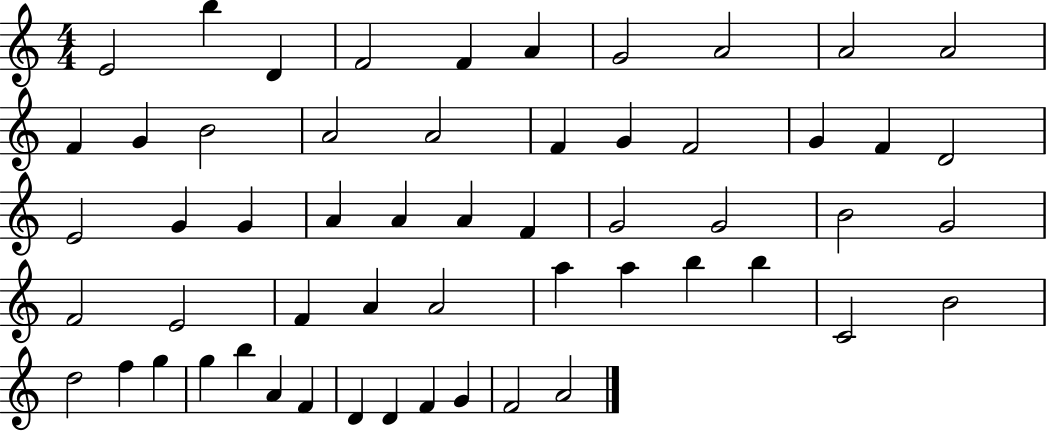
E4/h B5/q D4/q F4/h F4/q A4/q G4/h A4/h A4/h A4/h F4/q G4/q B4/h A4/h A4/h F4/q G4/q F4/h G4/q F4/q D4/h E4/h G4/q G4/q A4/q A4/q A4/q F4/q G4/h G4/h B4/h G4/h F4/h E4/h F4/q A4/q A4/h A5/q A5/q B5/q B5/q C4/h B4/h D5/h F5/q G5/q G5/q B5/q A4/q F4/q D4/q D4/q F4/q G4/q F4/h A4/h